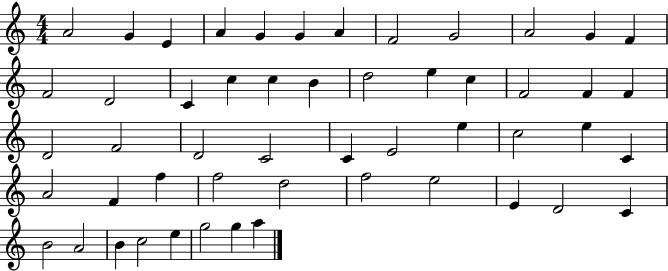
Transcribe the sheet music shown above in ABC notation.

X:1
T:
M:4/4
L:1/8
K:C
A4 G2 E2 | A2 G2 G2 A2 | F4 G4 | A4 G2 F2 |
F4 D4 | C2 c2 c2 B2 | d4 e2 c2 | F4 F2 F2 |
D4 F4 | D4 C4 | C2 E4 e2 | c4 e2 C2 |
A4 F2 f2 | f4 d4 | f4 e4 | E2 D4 C2 |
B4 A4 | B2 c4 e2 | g4 g2 a2 |]